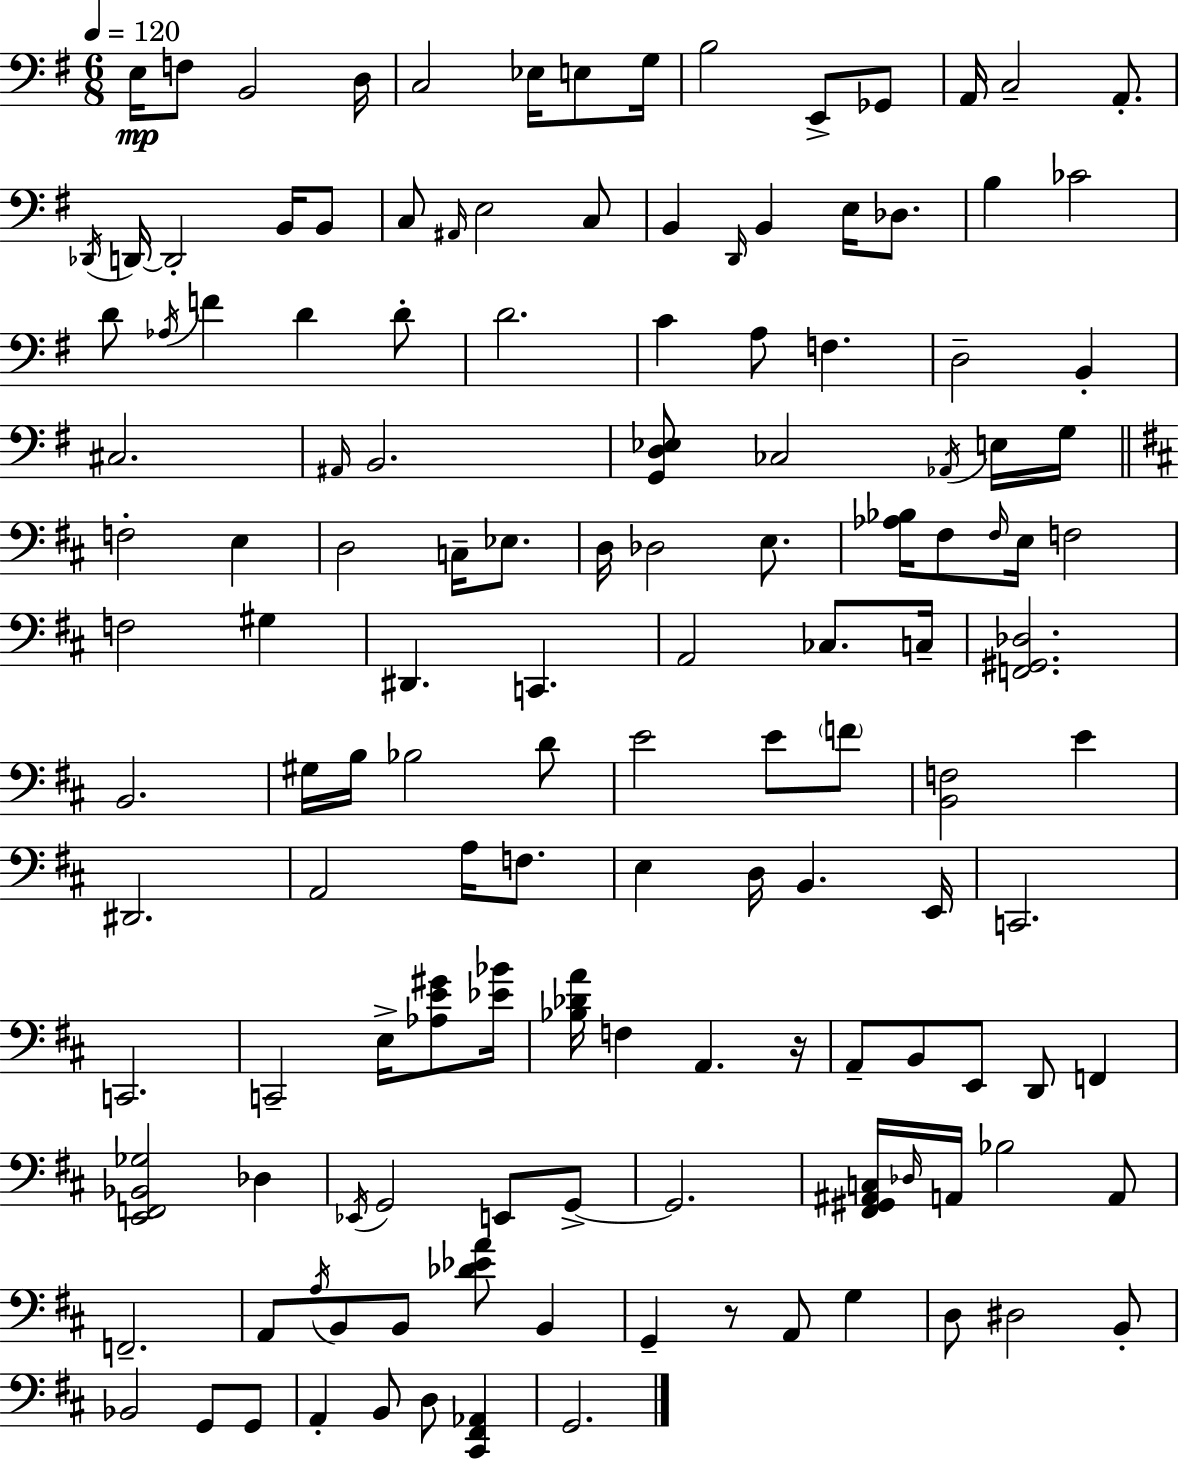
E3/s F3/e B2/h D3/s C3/h Eb3/s E3/e G3/s B3/h E2/e Gb2/e A2/s C3/h A2/e. {Db2/s} D2/s D2/h B2/s B2/e C3/e {A#2/s} E3/h C3/e B2/q {D2/s} B2/q E3/s Db3/e. B3/q Cb4/h D4/e {Ab3/s} F4/q D4/q D4/e D4/h. C4/q A3/e F3/q. D3/h B2/q C#3/h. {A#2/s} B2/h. [G2,D3,Eb3]/e Cb3/h {Ab2/s} E3/s G3/s F3/h E3/q D3/h C3/s Eb3/e. D3/s Db3/h E3/e. [Ab3,Bb3]/s F#3/e {F#3/s} E3/s F3/h F3/h G#3/q D#2/q. C2/q. A2/h Cb3/e. C3/s [F2,G#2,Db3]/h. B2/h. G#3/s B3/s Bb3/h D4/e E4/h E4/e F4/e [B2,F3]/h E4/q D#2/h. A2/h A3/s F3/e. E3/q D3/s B2/q. E2/s C2/h. C2/h. C2/h E3/s [Ab3,E4,G#4]/e [Eb4,Bb4]/s [Bb3,Db4,A4]/s F3/q A2/q. R/s A2/e B2/e E2/e D2/e F2/q [E2,F2,Bb2,Gb3]/h Db3/q {Eb2/s} G2/h E2/e G2/e G2/h. [F#2,G#2,A#2,C3]/s {Db3/s} A2/s Bb3/h A2/e F2/h. A2/e {A3/s} B2/e B2/e [Db4,Eb4,A4]/e B2/q G2/q R/e A2/e G3/q D3/e D#3/h B2/e Bb2/h G2/e G2/e A2/q B2/e D3/e [C#2,F#2,Ab2]/q G2/h.